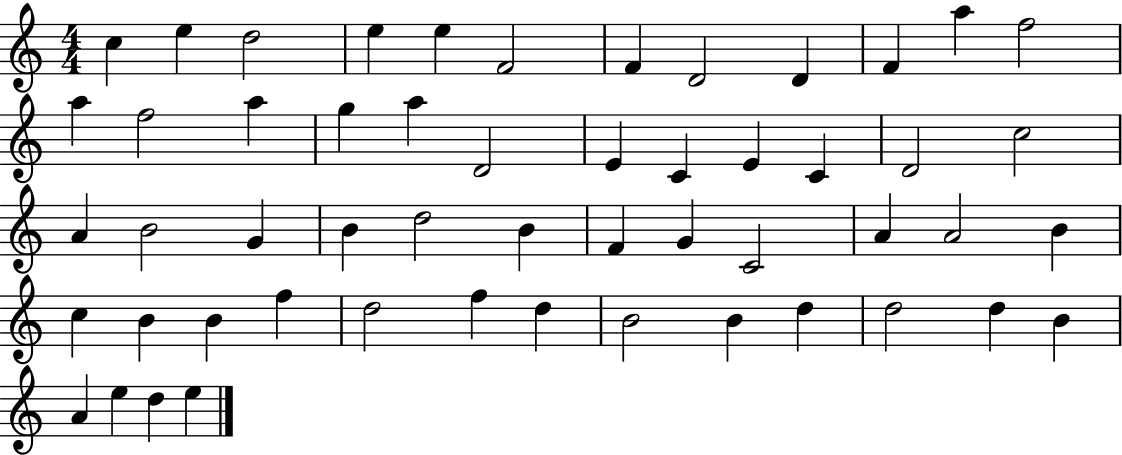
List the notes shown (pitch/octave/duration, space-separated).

C5/q E5/q D5/h E5/q E5/q F4/h F4/q D4/h D4/q F4/q A5/q F5/h A5/q F5/h A5/q G5/q A5/q D4/h E4/q C4/q E4/q C4/q D4/h C5/h A4/q B4/h G4/q B4/q D5/h B4/q F4/q G4/q C4/h A4/q A4/h B4/q C5/q B4/q B4/q F5/q D5/h F5/q D5/q B4/h B4/q D5/q D5/h D5/q B4/q A4/q E5/q D5/q E5/q